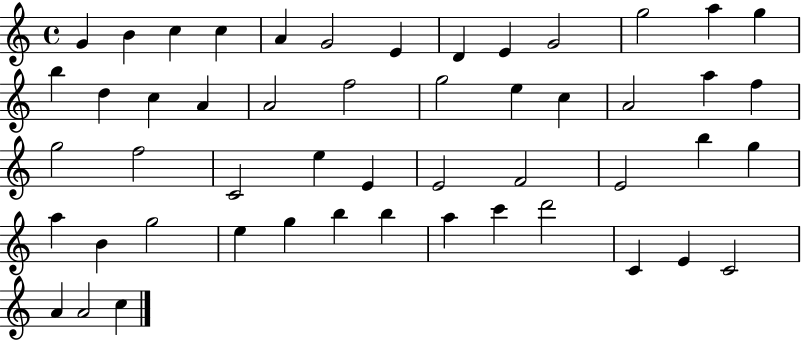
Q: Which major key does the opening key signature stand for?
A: C major